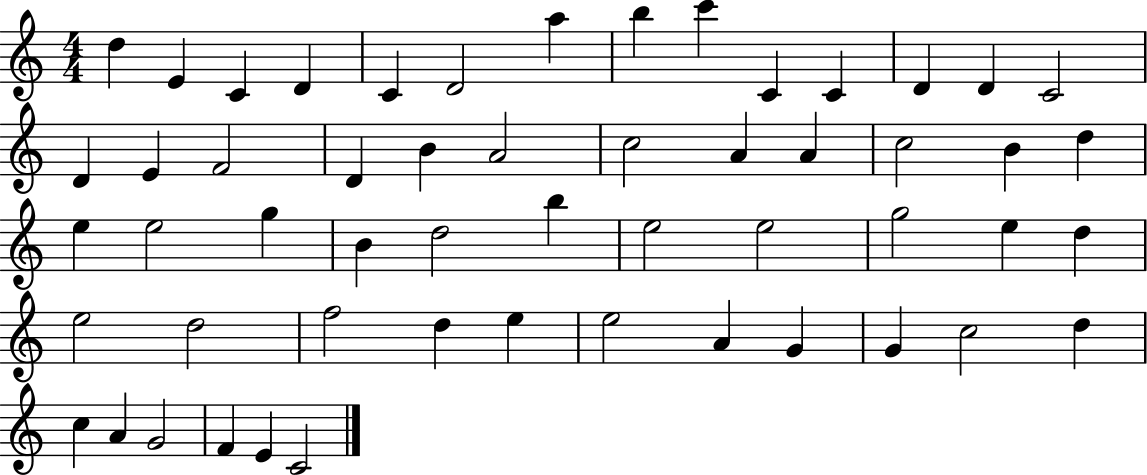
X:1
T:
M:4/4
L:1/8
K:C
d2 E2 C2 D2 | C2 D4 a2 | b2 c'2 C2 C2 | D2 D2 C4 |
D2 E2 F4 | D2 B2 A4 | c4 A2 A2 | c4 B2 d2 |
e2 e4 g2 | B2 d4 b2 | e4 e4 | g4 e2 d2 |
e4 d4 | f4 d2 e2 | e4 A2 G2 | G2 c4 d2 |
c2 A2 G4 | F2 E2 C4 |]